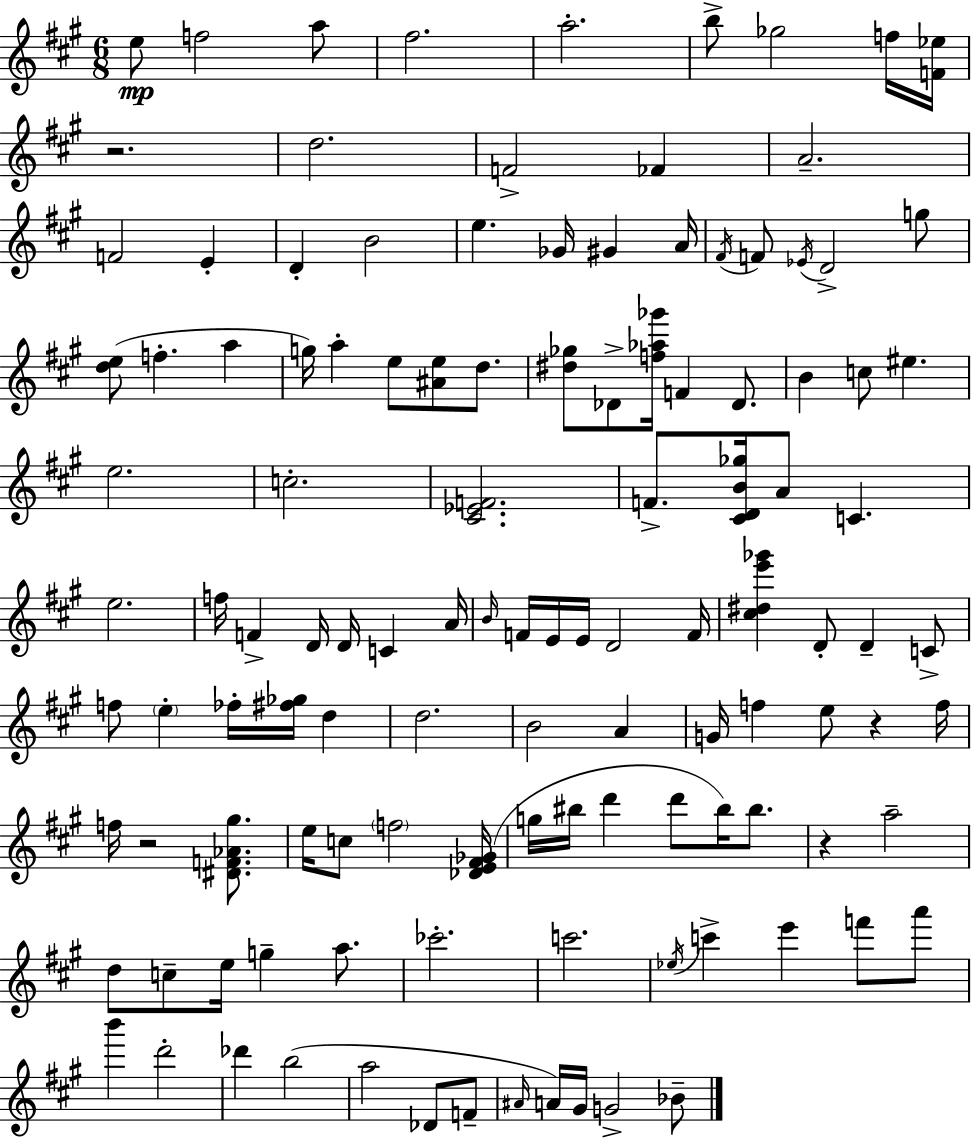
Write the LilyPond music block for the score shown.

{
  \clef treble
  \numericTimeSignature
  \time 6/8
  \key a \major
  e''8\mp f''2 a''8 | fis''2. | a''2.-. | b''8-> ges''2 f''16 <f' ees''>16 | \break r2. | d''2. | f'2-> fes'4 | a'2.-- | \break f'2 e'4-. | d'4-. b'2 | e''4. ges'16 gis'4 a'16 | \acciaccatura { fis'16 } f'8 \acciaccatura { ees'16 } d'2-> g''8 | \break <d'' e''>8( f''4.-. a''4 | g''16) a''4-. e''8 <ais' e''>8 d''8. | <dis'' ges''>8 des'8-> <f'' aes'' ges'''>16 f'4 des'8. | b'4 c''8 eis''4. | \break e''2. | c''2.-. | <cis' ees' f'>2. | f'8.-> <cis' d' b' ges''>16 a'8 c'4. | \break e''2. | f''16 f'4-> d'16 d'16 c'4 a'16 | \grace { b'16 } f'16 e'16 e'16 d'2 f'16 | <cis'' dis'' e''' ges'''>4 d'8-. d'4-- c'8-> | \break f''8 \parenthesize e''4-. fes''16-. <fis'' ges''>16 d''4 | d''2. | b'2 a'4 | g'16 f''4 e''8 r4 f''16 | \break f''16 r2 <dis' f' aes' gis''>8. | e''16 c''8 \parenthesize f''2 <des' e' fis' ges'>16( | g''16 bis''16 d'''4 d'''8 bis''16) bis''8. | r4 a''2-- | \break d''8 c''8-- e''16 g''4-- a''8. | ces'''2.-. | c'''2. | \acciaccatura { ees''16 } c'''4-> e'''4 f'''8 a'''8 | \break b'''4 d'''2-. | des'''4 b''2( | a''2 des'8 f'8-- | \grace { ais'16 }) a'16 gis'16 g'2-> bes'8-- | \break \bar "|."
}